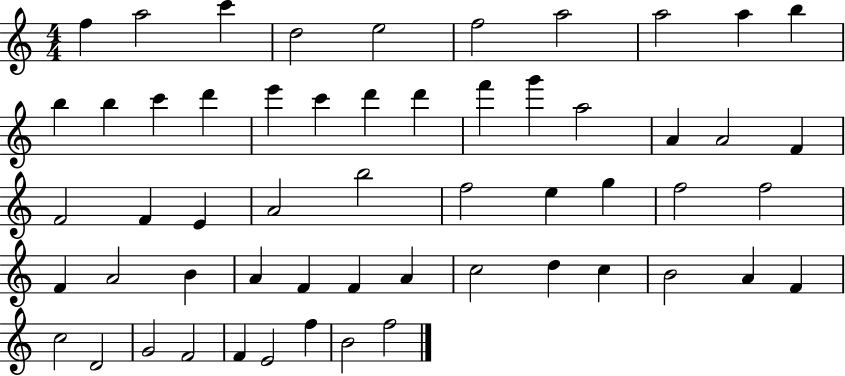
F5/q A5/h C6/q D5/h E5/h F5/h A5/h A5/h A5/q B5/q B5/q B5/q C6/q D6/q E6/q C6/q D6/q D6/q F6/q G6/q A5/h A4/q A4/h F4/q F4/h F4/q E4/q A4/h B5/h F5/h E5/q G5/q F5/h F5/h F4/q A4/h B4/q A4/q F4/q F4/q A4/q C5/h D5/q C5/q B4/h A4/q F4/q C5/h D4/h G4/h F4/h F4/q E4/h F5/q B4/h F5/h